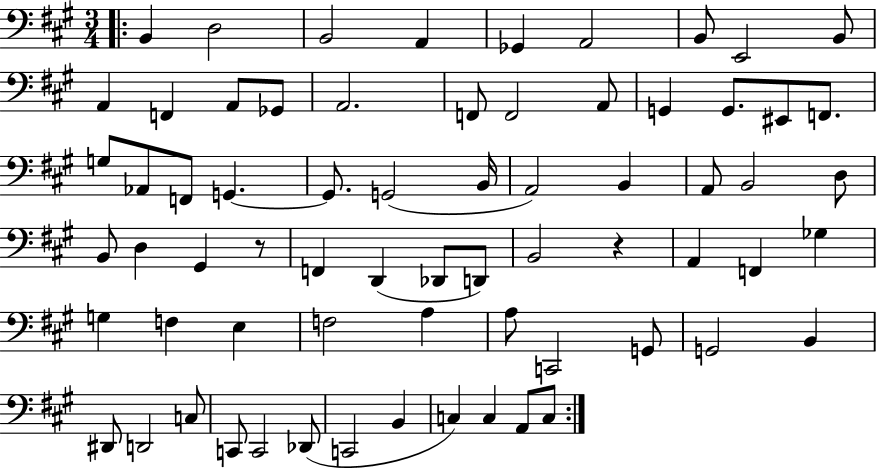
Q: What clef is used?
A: bass